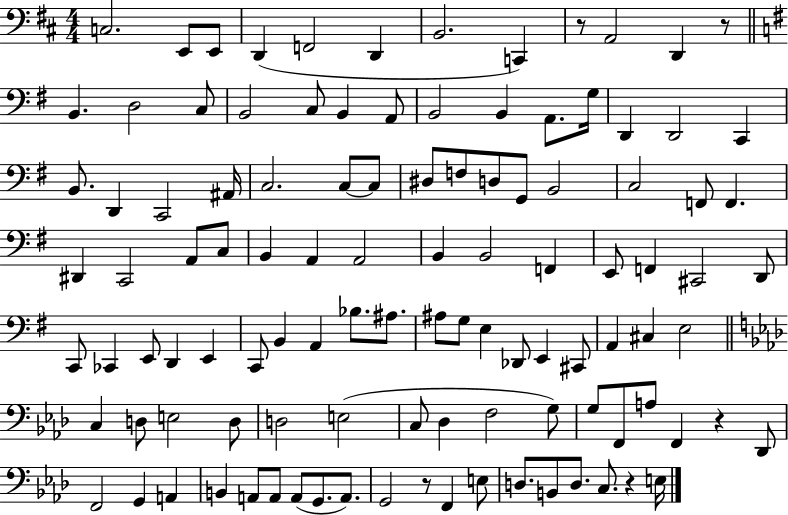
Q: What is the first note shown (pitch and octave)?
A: C3